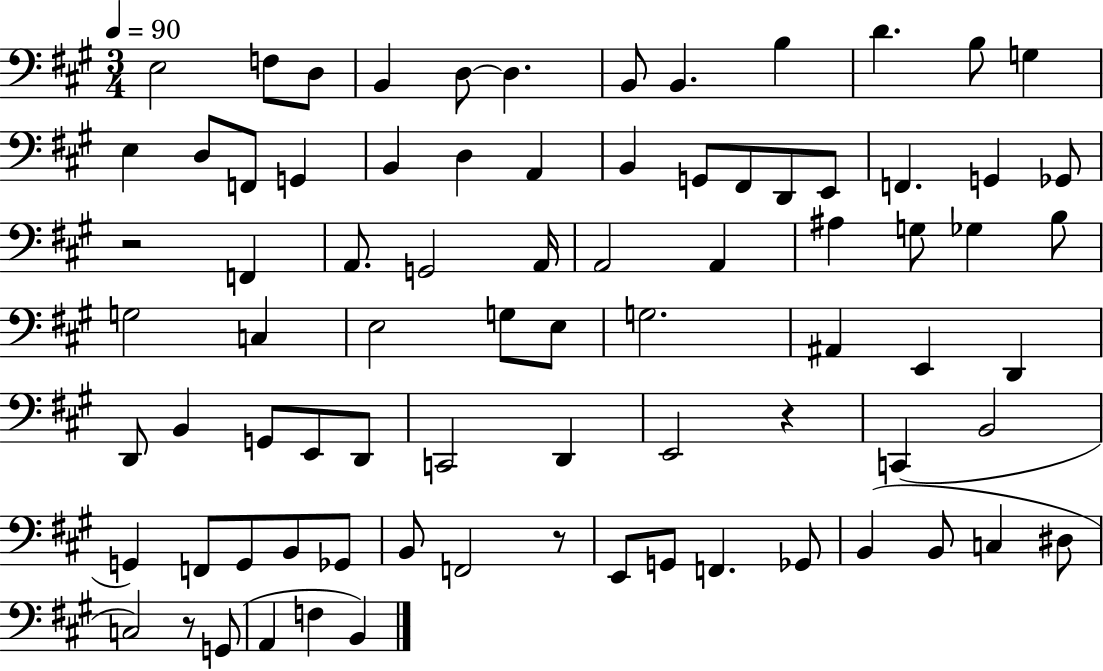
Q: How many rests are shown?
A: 4